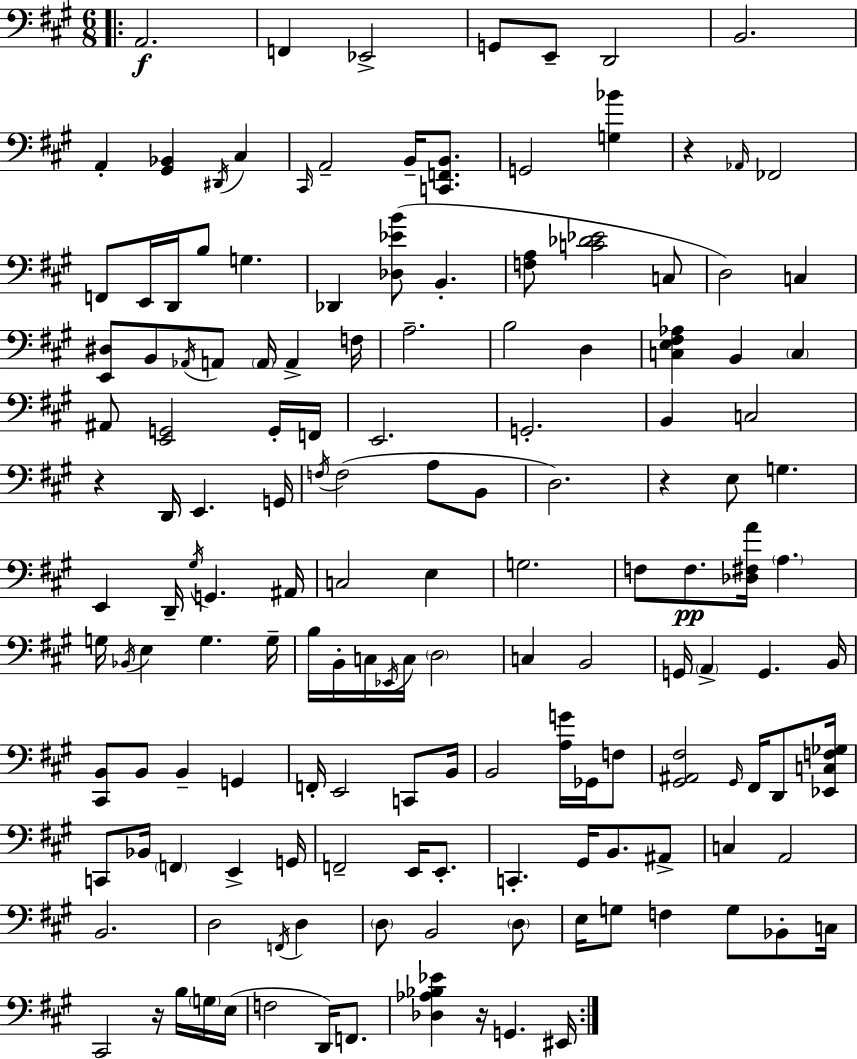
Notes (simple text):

A2/h. F2/q Eb2/h G2/e E2/e D2/h B2/h. A2/q [G#2,Bb2]/q {D#2/s} C#3/q {C#2/s} A2/h B2/s [C2,F2,B2]/e. G2/h [G3,Bb4]/q R/q {Ab2/s} Fb2/h F2/e E2/s D2/s B3/e G3/q. Db2/q [Db3,Eb4,B4]/e B2/q. [F3,A3]/e [C4,Db4,Eb4]/h C3/e D3/h C3/q [E2,D#3]/e B2/e {Ab2/s} A2/e A2/s A2/q F3/s A3/h. B3/h D3/q [C3,E3,F#3,Ab3]/q B2/q C3/q A#2/e [E2,G2]/h G2/s F2/s E2/h. G2/h. B2/q C3/h R/q D2/s E2/q. G2/s {F3/s} F3/h A3/e B2/e D3/h. R/q E3/e G3/q. E2/q D2/s {G#3/s} G2/q. A#2/s C3/h E3/q G3/h. F3/e F3/e. [Db3,F#3,A4]/s A3/q. G3/s {Bb2/s} E3/q G3/q. G3/s B3/s B2/s C3/s {Eb2/s} C3/s D3/h C3/q B2/h G2/s A2/q G2/q. B2/s [C#2,B2]/e B2/e B2/q G2/q F2/s E2/h C2/e B2/s B2/h [A3,G4]/s Gb2/s F3/e [G#2,A#2,F#3]/h {G#2/s} F#2/s D2/e [Eb2,C3,F3,Gb3]/s C2/e Bb2/s F2/q E2/q G2/s F2/h E2/s E2/e. C2/q. G#2/s B2/e. A#2/e C3/q A2/h B2/h. D3/h {F2/s} D3/q D3/e B2/h D3/e E3/s G3/e F3/q G3/e Bb2/e C3/s C#2/h R/s B3/s G3/s E3/s F3/h D2/s F2/e. [Db3,Ab3,Bb3,Eb4]/q R/s G2/q. E#2/s